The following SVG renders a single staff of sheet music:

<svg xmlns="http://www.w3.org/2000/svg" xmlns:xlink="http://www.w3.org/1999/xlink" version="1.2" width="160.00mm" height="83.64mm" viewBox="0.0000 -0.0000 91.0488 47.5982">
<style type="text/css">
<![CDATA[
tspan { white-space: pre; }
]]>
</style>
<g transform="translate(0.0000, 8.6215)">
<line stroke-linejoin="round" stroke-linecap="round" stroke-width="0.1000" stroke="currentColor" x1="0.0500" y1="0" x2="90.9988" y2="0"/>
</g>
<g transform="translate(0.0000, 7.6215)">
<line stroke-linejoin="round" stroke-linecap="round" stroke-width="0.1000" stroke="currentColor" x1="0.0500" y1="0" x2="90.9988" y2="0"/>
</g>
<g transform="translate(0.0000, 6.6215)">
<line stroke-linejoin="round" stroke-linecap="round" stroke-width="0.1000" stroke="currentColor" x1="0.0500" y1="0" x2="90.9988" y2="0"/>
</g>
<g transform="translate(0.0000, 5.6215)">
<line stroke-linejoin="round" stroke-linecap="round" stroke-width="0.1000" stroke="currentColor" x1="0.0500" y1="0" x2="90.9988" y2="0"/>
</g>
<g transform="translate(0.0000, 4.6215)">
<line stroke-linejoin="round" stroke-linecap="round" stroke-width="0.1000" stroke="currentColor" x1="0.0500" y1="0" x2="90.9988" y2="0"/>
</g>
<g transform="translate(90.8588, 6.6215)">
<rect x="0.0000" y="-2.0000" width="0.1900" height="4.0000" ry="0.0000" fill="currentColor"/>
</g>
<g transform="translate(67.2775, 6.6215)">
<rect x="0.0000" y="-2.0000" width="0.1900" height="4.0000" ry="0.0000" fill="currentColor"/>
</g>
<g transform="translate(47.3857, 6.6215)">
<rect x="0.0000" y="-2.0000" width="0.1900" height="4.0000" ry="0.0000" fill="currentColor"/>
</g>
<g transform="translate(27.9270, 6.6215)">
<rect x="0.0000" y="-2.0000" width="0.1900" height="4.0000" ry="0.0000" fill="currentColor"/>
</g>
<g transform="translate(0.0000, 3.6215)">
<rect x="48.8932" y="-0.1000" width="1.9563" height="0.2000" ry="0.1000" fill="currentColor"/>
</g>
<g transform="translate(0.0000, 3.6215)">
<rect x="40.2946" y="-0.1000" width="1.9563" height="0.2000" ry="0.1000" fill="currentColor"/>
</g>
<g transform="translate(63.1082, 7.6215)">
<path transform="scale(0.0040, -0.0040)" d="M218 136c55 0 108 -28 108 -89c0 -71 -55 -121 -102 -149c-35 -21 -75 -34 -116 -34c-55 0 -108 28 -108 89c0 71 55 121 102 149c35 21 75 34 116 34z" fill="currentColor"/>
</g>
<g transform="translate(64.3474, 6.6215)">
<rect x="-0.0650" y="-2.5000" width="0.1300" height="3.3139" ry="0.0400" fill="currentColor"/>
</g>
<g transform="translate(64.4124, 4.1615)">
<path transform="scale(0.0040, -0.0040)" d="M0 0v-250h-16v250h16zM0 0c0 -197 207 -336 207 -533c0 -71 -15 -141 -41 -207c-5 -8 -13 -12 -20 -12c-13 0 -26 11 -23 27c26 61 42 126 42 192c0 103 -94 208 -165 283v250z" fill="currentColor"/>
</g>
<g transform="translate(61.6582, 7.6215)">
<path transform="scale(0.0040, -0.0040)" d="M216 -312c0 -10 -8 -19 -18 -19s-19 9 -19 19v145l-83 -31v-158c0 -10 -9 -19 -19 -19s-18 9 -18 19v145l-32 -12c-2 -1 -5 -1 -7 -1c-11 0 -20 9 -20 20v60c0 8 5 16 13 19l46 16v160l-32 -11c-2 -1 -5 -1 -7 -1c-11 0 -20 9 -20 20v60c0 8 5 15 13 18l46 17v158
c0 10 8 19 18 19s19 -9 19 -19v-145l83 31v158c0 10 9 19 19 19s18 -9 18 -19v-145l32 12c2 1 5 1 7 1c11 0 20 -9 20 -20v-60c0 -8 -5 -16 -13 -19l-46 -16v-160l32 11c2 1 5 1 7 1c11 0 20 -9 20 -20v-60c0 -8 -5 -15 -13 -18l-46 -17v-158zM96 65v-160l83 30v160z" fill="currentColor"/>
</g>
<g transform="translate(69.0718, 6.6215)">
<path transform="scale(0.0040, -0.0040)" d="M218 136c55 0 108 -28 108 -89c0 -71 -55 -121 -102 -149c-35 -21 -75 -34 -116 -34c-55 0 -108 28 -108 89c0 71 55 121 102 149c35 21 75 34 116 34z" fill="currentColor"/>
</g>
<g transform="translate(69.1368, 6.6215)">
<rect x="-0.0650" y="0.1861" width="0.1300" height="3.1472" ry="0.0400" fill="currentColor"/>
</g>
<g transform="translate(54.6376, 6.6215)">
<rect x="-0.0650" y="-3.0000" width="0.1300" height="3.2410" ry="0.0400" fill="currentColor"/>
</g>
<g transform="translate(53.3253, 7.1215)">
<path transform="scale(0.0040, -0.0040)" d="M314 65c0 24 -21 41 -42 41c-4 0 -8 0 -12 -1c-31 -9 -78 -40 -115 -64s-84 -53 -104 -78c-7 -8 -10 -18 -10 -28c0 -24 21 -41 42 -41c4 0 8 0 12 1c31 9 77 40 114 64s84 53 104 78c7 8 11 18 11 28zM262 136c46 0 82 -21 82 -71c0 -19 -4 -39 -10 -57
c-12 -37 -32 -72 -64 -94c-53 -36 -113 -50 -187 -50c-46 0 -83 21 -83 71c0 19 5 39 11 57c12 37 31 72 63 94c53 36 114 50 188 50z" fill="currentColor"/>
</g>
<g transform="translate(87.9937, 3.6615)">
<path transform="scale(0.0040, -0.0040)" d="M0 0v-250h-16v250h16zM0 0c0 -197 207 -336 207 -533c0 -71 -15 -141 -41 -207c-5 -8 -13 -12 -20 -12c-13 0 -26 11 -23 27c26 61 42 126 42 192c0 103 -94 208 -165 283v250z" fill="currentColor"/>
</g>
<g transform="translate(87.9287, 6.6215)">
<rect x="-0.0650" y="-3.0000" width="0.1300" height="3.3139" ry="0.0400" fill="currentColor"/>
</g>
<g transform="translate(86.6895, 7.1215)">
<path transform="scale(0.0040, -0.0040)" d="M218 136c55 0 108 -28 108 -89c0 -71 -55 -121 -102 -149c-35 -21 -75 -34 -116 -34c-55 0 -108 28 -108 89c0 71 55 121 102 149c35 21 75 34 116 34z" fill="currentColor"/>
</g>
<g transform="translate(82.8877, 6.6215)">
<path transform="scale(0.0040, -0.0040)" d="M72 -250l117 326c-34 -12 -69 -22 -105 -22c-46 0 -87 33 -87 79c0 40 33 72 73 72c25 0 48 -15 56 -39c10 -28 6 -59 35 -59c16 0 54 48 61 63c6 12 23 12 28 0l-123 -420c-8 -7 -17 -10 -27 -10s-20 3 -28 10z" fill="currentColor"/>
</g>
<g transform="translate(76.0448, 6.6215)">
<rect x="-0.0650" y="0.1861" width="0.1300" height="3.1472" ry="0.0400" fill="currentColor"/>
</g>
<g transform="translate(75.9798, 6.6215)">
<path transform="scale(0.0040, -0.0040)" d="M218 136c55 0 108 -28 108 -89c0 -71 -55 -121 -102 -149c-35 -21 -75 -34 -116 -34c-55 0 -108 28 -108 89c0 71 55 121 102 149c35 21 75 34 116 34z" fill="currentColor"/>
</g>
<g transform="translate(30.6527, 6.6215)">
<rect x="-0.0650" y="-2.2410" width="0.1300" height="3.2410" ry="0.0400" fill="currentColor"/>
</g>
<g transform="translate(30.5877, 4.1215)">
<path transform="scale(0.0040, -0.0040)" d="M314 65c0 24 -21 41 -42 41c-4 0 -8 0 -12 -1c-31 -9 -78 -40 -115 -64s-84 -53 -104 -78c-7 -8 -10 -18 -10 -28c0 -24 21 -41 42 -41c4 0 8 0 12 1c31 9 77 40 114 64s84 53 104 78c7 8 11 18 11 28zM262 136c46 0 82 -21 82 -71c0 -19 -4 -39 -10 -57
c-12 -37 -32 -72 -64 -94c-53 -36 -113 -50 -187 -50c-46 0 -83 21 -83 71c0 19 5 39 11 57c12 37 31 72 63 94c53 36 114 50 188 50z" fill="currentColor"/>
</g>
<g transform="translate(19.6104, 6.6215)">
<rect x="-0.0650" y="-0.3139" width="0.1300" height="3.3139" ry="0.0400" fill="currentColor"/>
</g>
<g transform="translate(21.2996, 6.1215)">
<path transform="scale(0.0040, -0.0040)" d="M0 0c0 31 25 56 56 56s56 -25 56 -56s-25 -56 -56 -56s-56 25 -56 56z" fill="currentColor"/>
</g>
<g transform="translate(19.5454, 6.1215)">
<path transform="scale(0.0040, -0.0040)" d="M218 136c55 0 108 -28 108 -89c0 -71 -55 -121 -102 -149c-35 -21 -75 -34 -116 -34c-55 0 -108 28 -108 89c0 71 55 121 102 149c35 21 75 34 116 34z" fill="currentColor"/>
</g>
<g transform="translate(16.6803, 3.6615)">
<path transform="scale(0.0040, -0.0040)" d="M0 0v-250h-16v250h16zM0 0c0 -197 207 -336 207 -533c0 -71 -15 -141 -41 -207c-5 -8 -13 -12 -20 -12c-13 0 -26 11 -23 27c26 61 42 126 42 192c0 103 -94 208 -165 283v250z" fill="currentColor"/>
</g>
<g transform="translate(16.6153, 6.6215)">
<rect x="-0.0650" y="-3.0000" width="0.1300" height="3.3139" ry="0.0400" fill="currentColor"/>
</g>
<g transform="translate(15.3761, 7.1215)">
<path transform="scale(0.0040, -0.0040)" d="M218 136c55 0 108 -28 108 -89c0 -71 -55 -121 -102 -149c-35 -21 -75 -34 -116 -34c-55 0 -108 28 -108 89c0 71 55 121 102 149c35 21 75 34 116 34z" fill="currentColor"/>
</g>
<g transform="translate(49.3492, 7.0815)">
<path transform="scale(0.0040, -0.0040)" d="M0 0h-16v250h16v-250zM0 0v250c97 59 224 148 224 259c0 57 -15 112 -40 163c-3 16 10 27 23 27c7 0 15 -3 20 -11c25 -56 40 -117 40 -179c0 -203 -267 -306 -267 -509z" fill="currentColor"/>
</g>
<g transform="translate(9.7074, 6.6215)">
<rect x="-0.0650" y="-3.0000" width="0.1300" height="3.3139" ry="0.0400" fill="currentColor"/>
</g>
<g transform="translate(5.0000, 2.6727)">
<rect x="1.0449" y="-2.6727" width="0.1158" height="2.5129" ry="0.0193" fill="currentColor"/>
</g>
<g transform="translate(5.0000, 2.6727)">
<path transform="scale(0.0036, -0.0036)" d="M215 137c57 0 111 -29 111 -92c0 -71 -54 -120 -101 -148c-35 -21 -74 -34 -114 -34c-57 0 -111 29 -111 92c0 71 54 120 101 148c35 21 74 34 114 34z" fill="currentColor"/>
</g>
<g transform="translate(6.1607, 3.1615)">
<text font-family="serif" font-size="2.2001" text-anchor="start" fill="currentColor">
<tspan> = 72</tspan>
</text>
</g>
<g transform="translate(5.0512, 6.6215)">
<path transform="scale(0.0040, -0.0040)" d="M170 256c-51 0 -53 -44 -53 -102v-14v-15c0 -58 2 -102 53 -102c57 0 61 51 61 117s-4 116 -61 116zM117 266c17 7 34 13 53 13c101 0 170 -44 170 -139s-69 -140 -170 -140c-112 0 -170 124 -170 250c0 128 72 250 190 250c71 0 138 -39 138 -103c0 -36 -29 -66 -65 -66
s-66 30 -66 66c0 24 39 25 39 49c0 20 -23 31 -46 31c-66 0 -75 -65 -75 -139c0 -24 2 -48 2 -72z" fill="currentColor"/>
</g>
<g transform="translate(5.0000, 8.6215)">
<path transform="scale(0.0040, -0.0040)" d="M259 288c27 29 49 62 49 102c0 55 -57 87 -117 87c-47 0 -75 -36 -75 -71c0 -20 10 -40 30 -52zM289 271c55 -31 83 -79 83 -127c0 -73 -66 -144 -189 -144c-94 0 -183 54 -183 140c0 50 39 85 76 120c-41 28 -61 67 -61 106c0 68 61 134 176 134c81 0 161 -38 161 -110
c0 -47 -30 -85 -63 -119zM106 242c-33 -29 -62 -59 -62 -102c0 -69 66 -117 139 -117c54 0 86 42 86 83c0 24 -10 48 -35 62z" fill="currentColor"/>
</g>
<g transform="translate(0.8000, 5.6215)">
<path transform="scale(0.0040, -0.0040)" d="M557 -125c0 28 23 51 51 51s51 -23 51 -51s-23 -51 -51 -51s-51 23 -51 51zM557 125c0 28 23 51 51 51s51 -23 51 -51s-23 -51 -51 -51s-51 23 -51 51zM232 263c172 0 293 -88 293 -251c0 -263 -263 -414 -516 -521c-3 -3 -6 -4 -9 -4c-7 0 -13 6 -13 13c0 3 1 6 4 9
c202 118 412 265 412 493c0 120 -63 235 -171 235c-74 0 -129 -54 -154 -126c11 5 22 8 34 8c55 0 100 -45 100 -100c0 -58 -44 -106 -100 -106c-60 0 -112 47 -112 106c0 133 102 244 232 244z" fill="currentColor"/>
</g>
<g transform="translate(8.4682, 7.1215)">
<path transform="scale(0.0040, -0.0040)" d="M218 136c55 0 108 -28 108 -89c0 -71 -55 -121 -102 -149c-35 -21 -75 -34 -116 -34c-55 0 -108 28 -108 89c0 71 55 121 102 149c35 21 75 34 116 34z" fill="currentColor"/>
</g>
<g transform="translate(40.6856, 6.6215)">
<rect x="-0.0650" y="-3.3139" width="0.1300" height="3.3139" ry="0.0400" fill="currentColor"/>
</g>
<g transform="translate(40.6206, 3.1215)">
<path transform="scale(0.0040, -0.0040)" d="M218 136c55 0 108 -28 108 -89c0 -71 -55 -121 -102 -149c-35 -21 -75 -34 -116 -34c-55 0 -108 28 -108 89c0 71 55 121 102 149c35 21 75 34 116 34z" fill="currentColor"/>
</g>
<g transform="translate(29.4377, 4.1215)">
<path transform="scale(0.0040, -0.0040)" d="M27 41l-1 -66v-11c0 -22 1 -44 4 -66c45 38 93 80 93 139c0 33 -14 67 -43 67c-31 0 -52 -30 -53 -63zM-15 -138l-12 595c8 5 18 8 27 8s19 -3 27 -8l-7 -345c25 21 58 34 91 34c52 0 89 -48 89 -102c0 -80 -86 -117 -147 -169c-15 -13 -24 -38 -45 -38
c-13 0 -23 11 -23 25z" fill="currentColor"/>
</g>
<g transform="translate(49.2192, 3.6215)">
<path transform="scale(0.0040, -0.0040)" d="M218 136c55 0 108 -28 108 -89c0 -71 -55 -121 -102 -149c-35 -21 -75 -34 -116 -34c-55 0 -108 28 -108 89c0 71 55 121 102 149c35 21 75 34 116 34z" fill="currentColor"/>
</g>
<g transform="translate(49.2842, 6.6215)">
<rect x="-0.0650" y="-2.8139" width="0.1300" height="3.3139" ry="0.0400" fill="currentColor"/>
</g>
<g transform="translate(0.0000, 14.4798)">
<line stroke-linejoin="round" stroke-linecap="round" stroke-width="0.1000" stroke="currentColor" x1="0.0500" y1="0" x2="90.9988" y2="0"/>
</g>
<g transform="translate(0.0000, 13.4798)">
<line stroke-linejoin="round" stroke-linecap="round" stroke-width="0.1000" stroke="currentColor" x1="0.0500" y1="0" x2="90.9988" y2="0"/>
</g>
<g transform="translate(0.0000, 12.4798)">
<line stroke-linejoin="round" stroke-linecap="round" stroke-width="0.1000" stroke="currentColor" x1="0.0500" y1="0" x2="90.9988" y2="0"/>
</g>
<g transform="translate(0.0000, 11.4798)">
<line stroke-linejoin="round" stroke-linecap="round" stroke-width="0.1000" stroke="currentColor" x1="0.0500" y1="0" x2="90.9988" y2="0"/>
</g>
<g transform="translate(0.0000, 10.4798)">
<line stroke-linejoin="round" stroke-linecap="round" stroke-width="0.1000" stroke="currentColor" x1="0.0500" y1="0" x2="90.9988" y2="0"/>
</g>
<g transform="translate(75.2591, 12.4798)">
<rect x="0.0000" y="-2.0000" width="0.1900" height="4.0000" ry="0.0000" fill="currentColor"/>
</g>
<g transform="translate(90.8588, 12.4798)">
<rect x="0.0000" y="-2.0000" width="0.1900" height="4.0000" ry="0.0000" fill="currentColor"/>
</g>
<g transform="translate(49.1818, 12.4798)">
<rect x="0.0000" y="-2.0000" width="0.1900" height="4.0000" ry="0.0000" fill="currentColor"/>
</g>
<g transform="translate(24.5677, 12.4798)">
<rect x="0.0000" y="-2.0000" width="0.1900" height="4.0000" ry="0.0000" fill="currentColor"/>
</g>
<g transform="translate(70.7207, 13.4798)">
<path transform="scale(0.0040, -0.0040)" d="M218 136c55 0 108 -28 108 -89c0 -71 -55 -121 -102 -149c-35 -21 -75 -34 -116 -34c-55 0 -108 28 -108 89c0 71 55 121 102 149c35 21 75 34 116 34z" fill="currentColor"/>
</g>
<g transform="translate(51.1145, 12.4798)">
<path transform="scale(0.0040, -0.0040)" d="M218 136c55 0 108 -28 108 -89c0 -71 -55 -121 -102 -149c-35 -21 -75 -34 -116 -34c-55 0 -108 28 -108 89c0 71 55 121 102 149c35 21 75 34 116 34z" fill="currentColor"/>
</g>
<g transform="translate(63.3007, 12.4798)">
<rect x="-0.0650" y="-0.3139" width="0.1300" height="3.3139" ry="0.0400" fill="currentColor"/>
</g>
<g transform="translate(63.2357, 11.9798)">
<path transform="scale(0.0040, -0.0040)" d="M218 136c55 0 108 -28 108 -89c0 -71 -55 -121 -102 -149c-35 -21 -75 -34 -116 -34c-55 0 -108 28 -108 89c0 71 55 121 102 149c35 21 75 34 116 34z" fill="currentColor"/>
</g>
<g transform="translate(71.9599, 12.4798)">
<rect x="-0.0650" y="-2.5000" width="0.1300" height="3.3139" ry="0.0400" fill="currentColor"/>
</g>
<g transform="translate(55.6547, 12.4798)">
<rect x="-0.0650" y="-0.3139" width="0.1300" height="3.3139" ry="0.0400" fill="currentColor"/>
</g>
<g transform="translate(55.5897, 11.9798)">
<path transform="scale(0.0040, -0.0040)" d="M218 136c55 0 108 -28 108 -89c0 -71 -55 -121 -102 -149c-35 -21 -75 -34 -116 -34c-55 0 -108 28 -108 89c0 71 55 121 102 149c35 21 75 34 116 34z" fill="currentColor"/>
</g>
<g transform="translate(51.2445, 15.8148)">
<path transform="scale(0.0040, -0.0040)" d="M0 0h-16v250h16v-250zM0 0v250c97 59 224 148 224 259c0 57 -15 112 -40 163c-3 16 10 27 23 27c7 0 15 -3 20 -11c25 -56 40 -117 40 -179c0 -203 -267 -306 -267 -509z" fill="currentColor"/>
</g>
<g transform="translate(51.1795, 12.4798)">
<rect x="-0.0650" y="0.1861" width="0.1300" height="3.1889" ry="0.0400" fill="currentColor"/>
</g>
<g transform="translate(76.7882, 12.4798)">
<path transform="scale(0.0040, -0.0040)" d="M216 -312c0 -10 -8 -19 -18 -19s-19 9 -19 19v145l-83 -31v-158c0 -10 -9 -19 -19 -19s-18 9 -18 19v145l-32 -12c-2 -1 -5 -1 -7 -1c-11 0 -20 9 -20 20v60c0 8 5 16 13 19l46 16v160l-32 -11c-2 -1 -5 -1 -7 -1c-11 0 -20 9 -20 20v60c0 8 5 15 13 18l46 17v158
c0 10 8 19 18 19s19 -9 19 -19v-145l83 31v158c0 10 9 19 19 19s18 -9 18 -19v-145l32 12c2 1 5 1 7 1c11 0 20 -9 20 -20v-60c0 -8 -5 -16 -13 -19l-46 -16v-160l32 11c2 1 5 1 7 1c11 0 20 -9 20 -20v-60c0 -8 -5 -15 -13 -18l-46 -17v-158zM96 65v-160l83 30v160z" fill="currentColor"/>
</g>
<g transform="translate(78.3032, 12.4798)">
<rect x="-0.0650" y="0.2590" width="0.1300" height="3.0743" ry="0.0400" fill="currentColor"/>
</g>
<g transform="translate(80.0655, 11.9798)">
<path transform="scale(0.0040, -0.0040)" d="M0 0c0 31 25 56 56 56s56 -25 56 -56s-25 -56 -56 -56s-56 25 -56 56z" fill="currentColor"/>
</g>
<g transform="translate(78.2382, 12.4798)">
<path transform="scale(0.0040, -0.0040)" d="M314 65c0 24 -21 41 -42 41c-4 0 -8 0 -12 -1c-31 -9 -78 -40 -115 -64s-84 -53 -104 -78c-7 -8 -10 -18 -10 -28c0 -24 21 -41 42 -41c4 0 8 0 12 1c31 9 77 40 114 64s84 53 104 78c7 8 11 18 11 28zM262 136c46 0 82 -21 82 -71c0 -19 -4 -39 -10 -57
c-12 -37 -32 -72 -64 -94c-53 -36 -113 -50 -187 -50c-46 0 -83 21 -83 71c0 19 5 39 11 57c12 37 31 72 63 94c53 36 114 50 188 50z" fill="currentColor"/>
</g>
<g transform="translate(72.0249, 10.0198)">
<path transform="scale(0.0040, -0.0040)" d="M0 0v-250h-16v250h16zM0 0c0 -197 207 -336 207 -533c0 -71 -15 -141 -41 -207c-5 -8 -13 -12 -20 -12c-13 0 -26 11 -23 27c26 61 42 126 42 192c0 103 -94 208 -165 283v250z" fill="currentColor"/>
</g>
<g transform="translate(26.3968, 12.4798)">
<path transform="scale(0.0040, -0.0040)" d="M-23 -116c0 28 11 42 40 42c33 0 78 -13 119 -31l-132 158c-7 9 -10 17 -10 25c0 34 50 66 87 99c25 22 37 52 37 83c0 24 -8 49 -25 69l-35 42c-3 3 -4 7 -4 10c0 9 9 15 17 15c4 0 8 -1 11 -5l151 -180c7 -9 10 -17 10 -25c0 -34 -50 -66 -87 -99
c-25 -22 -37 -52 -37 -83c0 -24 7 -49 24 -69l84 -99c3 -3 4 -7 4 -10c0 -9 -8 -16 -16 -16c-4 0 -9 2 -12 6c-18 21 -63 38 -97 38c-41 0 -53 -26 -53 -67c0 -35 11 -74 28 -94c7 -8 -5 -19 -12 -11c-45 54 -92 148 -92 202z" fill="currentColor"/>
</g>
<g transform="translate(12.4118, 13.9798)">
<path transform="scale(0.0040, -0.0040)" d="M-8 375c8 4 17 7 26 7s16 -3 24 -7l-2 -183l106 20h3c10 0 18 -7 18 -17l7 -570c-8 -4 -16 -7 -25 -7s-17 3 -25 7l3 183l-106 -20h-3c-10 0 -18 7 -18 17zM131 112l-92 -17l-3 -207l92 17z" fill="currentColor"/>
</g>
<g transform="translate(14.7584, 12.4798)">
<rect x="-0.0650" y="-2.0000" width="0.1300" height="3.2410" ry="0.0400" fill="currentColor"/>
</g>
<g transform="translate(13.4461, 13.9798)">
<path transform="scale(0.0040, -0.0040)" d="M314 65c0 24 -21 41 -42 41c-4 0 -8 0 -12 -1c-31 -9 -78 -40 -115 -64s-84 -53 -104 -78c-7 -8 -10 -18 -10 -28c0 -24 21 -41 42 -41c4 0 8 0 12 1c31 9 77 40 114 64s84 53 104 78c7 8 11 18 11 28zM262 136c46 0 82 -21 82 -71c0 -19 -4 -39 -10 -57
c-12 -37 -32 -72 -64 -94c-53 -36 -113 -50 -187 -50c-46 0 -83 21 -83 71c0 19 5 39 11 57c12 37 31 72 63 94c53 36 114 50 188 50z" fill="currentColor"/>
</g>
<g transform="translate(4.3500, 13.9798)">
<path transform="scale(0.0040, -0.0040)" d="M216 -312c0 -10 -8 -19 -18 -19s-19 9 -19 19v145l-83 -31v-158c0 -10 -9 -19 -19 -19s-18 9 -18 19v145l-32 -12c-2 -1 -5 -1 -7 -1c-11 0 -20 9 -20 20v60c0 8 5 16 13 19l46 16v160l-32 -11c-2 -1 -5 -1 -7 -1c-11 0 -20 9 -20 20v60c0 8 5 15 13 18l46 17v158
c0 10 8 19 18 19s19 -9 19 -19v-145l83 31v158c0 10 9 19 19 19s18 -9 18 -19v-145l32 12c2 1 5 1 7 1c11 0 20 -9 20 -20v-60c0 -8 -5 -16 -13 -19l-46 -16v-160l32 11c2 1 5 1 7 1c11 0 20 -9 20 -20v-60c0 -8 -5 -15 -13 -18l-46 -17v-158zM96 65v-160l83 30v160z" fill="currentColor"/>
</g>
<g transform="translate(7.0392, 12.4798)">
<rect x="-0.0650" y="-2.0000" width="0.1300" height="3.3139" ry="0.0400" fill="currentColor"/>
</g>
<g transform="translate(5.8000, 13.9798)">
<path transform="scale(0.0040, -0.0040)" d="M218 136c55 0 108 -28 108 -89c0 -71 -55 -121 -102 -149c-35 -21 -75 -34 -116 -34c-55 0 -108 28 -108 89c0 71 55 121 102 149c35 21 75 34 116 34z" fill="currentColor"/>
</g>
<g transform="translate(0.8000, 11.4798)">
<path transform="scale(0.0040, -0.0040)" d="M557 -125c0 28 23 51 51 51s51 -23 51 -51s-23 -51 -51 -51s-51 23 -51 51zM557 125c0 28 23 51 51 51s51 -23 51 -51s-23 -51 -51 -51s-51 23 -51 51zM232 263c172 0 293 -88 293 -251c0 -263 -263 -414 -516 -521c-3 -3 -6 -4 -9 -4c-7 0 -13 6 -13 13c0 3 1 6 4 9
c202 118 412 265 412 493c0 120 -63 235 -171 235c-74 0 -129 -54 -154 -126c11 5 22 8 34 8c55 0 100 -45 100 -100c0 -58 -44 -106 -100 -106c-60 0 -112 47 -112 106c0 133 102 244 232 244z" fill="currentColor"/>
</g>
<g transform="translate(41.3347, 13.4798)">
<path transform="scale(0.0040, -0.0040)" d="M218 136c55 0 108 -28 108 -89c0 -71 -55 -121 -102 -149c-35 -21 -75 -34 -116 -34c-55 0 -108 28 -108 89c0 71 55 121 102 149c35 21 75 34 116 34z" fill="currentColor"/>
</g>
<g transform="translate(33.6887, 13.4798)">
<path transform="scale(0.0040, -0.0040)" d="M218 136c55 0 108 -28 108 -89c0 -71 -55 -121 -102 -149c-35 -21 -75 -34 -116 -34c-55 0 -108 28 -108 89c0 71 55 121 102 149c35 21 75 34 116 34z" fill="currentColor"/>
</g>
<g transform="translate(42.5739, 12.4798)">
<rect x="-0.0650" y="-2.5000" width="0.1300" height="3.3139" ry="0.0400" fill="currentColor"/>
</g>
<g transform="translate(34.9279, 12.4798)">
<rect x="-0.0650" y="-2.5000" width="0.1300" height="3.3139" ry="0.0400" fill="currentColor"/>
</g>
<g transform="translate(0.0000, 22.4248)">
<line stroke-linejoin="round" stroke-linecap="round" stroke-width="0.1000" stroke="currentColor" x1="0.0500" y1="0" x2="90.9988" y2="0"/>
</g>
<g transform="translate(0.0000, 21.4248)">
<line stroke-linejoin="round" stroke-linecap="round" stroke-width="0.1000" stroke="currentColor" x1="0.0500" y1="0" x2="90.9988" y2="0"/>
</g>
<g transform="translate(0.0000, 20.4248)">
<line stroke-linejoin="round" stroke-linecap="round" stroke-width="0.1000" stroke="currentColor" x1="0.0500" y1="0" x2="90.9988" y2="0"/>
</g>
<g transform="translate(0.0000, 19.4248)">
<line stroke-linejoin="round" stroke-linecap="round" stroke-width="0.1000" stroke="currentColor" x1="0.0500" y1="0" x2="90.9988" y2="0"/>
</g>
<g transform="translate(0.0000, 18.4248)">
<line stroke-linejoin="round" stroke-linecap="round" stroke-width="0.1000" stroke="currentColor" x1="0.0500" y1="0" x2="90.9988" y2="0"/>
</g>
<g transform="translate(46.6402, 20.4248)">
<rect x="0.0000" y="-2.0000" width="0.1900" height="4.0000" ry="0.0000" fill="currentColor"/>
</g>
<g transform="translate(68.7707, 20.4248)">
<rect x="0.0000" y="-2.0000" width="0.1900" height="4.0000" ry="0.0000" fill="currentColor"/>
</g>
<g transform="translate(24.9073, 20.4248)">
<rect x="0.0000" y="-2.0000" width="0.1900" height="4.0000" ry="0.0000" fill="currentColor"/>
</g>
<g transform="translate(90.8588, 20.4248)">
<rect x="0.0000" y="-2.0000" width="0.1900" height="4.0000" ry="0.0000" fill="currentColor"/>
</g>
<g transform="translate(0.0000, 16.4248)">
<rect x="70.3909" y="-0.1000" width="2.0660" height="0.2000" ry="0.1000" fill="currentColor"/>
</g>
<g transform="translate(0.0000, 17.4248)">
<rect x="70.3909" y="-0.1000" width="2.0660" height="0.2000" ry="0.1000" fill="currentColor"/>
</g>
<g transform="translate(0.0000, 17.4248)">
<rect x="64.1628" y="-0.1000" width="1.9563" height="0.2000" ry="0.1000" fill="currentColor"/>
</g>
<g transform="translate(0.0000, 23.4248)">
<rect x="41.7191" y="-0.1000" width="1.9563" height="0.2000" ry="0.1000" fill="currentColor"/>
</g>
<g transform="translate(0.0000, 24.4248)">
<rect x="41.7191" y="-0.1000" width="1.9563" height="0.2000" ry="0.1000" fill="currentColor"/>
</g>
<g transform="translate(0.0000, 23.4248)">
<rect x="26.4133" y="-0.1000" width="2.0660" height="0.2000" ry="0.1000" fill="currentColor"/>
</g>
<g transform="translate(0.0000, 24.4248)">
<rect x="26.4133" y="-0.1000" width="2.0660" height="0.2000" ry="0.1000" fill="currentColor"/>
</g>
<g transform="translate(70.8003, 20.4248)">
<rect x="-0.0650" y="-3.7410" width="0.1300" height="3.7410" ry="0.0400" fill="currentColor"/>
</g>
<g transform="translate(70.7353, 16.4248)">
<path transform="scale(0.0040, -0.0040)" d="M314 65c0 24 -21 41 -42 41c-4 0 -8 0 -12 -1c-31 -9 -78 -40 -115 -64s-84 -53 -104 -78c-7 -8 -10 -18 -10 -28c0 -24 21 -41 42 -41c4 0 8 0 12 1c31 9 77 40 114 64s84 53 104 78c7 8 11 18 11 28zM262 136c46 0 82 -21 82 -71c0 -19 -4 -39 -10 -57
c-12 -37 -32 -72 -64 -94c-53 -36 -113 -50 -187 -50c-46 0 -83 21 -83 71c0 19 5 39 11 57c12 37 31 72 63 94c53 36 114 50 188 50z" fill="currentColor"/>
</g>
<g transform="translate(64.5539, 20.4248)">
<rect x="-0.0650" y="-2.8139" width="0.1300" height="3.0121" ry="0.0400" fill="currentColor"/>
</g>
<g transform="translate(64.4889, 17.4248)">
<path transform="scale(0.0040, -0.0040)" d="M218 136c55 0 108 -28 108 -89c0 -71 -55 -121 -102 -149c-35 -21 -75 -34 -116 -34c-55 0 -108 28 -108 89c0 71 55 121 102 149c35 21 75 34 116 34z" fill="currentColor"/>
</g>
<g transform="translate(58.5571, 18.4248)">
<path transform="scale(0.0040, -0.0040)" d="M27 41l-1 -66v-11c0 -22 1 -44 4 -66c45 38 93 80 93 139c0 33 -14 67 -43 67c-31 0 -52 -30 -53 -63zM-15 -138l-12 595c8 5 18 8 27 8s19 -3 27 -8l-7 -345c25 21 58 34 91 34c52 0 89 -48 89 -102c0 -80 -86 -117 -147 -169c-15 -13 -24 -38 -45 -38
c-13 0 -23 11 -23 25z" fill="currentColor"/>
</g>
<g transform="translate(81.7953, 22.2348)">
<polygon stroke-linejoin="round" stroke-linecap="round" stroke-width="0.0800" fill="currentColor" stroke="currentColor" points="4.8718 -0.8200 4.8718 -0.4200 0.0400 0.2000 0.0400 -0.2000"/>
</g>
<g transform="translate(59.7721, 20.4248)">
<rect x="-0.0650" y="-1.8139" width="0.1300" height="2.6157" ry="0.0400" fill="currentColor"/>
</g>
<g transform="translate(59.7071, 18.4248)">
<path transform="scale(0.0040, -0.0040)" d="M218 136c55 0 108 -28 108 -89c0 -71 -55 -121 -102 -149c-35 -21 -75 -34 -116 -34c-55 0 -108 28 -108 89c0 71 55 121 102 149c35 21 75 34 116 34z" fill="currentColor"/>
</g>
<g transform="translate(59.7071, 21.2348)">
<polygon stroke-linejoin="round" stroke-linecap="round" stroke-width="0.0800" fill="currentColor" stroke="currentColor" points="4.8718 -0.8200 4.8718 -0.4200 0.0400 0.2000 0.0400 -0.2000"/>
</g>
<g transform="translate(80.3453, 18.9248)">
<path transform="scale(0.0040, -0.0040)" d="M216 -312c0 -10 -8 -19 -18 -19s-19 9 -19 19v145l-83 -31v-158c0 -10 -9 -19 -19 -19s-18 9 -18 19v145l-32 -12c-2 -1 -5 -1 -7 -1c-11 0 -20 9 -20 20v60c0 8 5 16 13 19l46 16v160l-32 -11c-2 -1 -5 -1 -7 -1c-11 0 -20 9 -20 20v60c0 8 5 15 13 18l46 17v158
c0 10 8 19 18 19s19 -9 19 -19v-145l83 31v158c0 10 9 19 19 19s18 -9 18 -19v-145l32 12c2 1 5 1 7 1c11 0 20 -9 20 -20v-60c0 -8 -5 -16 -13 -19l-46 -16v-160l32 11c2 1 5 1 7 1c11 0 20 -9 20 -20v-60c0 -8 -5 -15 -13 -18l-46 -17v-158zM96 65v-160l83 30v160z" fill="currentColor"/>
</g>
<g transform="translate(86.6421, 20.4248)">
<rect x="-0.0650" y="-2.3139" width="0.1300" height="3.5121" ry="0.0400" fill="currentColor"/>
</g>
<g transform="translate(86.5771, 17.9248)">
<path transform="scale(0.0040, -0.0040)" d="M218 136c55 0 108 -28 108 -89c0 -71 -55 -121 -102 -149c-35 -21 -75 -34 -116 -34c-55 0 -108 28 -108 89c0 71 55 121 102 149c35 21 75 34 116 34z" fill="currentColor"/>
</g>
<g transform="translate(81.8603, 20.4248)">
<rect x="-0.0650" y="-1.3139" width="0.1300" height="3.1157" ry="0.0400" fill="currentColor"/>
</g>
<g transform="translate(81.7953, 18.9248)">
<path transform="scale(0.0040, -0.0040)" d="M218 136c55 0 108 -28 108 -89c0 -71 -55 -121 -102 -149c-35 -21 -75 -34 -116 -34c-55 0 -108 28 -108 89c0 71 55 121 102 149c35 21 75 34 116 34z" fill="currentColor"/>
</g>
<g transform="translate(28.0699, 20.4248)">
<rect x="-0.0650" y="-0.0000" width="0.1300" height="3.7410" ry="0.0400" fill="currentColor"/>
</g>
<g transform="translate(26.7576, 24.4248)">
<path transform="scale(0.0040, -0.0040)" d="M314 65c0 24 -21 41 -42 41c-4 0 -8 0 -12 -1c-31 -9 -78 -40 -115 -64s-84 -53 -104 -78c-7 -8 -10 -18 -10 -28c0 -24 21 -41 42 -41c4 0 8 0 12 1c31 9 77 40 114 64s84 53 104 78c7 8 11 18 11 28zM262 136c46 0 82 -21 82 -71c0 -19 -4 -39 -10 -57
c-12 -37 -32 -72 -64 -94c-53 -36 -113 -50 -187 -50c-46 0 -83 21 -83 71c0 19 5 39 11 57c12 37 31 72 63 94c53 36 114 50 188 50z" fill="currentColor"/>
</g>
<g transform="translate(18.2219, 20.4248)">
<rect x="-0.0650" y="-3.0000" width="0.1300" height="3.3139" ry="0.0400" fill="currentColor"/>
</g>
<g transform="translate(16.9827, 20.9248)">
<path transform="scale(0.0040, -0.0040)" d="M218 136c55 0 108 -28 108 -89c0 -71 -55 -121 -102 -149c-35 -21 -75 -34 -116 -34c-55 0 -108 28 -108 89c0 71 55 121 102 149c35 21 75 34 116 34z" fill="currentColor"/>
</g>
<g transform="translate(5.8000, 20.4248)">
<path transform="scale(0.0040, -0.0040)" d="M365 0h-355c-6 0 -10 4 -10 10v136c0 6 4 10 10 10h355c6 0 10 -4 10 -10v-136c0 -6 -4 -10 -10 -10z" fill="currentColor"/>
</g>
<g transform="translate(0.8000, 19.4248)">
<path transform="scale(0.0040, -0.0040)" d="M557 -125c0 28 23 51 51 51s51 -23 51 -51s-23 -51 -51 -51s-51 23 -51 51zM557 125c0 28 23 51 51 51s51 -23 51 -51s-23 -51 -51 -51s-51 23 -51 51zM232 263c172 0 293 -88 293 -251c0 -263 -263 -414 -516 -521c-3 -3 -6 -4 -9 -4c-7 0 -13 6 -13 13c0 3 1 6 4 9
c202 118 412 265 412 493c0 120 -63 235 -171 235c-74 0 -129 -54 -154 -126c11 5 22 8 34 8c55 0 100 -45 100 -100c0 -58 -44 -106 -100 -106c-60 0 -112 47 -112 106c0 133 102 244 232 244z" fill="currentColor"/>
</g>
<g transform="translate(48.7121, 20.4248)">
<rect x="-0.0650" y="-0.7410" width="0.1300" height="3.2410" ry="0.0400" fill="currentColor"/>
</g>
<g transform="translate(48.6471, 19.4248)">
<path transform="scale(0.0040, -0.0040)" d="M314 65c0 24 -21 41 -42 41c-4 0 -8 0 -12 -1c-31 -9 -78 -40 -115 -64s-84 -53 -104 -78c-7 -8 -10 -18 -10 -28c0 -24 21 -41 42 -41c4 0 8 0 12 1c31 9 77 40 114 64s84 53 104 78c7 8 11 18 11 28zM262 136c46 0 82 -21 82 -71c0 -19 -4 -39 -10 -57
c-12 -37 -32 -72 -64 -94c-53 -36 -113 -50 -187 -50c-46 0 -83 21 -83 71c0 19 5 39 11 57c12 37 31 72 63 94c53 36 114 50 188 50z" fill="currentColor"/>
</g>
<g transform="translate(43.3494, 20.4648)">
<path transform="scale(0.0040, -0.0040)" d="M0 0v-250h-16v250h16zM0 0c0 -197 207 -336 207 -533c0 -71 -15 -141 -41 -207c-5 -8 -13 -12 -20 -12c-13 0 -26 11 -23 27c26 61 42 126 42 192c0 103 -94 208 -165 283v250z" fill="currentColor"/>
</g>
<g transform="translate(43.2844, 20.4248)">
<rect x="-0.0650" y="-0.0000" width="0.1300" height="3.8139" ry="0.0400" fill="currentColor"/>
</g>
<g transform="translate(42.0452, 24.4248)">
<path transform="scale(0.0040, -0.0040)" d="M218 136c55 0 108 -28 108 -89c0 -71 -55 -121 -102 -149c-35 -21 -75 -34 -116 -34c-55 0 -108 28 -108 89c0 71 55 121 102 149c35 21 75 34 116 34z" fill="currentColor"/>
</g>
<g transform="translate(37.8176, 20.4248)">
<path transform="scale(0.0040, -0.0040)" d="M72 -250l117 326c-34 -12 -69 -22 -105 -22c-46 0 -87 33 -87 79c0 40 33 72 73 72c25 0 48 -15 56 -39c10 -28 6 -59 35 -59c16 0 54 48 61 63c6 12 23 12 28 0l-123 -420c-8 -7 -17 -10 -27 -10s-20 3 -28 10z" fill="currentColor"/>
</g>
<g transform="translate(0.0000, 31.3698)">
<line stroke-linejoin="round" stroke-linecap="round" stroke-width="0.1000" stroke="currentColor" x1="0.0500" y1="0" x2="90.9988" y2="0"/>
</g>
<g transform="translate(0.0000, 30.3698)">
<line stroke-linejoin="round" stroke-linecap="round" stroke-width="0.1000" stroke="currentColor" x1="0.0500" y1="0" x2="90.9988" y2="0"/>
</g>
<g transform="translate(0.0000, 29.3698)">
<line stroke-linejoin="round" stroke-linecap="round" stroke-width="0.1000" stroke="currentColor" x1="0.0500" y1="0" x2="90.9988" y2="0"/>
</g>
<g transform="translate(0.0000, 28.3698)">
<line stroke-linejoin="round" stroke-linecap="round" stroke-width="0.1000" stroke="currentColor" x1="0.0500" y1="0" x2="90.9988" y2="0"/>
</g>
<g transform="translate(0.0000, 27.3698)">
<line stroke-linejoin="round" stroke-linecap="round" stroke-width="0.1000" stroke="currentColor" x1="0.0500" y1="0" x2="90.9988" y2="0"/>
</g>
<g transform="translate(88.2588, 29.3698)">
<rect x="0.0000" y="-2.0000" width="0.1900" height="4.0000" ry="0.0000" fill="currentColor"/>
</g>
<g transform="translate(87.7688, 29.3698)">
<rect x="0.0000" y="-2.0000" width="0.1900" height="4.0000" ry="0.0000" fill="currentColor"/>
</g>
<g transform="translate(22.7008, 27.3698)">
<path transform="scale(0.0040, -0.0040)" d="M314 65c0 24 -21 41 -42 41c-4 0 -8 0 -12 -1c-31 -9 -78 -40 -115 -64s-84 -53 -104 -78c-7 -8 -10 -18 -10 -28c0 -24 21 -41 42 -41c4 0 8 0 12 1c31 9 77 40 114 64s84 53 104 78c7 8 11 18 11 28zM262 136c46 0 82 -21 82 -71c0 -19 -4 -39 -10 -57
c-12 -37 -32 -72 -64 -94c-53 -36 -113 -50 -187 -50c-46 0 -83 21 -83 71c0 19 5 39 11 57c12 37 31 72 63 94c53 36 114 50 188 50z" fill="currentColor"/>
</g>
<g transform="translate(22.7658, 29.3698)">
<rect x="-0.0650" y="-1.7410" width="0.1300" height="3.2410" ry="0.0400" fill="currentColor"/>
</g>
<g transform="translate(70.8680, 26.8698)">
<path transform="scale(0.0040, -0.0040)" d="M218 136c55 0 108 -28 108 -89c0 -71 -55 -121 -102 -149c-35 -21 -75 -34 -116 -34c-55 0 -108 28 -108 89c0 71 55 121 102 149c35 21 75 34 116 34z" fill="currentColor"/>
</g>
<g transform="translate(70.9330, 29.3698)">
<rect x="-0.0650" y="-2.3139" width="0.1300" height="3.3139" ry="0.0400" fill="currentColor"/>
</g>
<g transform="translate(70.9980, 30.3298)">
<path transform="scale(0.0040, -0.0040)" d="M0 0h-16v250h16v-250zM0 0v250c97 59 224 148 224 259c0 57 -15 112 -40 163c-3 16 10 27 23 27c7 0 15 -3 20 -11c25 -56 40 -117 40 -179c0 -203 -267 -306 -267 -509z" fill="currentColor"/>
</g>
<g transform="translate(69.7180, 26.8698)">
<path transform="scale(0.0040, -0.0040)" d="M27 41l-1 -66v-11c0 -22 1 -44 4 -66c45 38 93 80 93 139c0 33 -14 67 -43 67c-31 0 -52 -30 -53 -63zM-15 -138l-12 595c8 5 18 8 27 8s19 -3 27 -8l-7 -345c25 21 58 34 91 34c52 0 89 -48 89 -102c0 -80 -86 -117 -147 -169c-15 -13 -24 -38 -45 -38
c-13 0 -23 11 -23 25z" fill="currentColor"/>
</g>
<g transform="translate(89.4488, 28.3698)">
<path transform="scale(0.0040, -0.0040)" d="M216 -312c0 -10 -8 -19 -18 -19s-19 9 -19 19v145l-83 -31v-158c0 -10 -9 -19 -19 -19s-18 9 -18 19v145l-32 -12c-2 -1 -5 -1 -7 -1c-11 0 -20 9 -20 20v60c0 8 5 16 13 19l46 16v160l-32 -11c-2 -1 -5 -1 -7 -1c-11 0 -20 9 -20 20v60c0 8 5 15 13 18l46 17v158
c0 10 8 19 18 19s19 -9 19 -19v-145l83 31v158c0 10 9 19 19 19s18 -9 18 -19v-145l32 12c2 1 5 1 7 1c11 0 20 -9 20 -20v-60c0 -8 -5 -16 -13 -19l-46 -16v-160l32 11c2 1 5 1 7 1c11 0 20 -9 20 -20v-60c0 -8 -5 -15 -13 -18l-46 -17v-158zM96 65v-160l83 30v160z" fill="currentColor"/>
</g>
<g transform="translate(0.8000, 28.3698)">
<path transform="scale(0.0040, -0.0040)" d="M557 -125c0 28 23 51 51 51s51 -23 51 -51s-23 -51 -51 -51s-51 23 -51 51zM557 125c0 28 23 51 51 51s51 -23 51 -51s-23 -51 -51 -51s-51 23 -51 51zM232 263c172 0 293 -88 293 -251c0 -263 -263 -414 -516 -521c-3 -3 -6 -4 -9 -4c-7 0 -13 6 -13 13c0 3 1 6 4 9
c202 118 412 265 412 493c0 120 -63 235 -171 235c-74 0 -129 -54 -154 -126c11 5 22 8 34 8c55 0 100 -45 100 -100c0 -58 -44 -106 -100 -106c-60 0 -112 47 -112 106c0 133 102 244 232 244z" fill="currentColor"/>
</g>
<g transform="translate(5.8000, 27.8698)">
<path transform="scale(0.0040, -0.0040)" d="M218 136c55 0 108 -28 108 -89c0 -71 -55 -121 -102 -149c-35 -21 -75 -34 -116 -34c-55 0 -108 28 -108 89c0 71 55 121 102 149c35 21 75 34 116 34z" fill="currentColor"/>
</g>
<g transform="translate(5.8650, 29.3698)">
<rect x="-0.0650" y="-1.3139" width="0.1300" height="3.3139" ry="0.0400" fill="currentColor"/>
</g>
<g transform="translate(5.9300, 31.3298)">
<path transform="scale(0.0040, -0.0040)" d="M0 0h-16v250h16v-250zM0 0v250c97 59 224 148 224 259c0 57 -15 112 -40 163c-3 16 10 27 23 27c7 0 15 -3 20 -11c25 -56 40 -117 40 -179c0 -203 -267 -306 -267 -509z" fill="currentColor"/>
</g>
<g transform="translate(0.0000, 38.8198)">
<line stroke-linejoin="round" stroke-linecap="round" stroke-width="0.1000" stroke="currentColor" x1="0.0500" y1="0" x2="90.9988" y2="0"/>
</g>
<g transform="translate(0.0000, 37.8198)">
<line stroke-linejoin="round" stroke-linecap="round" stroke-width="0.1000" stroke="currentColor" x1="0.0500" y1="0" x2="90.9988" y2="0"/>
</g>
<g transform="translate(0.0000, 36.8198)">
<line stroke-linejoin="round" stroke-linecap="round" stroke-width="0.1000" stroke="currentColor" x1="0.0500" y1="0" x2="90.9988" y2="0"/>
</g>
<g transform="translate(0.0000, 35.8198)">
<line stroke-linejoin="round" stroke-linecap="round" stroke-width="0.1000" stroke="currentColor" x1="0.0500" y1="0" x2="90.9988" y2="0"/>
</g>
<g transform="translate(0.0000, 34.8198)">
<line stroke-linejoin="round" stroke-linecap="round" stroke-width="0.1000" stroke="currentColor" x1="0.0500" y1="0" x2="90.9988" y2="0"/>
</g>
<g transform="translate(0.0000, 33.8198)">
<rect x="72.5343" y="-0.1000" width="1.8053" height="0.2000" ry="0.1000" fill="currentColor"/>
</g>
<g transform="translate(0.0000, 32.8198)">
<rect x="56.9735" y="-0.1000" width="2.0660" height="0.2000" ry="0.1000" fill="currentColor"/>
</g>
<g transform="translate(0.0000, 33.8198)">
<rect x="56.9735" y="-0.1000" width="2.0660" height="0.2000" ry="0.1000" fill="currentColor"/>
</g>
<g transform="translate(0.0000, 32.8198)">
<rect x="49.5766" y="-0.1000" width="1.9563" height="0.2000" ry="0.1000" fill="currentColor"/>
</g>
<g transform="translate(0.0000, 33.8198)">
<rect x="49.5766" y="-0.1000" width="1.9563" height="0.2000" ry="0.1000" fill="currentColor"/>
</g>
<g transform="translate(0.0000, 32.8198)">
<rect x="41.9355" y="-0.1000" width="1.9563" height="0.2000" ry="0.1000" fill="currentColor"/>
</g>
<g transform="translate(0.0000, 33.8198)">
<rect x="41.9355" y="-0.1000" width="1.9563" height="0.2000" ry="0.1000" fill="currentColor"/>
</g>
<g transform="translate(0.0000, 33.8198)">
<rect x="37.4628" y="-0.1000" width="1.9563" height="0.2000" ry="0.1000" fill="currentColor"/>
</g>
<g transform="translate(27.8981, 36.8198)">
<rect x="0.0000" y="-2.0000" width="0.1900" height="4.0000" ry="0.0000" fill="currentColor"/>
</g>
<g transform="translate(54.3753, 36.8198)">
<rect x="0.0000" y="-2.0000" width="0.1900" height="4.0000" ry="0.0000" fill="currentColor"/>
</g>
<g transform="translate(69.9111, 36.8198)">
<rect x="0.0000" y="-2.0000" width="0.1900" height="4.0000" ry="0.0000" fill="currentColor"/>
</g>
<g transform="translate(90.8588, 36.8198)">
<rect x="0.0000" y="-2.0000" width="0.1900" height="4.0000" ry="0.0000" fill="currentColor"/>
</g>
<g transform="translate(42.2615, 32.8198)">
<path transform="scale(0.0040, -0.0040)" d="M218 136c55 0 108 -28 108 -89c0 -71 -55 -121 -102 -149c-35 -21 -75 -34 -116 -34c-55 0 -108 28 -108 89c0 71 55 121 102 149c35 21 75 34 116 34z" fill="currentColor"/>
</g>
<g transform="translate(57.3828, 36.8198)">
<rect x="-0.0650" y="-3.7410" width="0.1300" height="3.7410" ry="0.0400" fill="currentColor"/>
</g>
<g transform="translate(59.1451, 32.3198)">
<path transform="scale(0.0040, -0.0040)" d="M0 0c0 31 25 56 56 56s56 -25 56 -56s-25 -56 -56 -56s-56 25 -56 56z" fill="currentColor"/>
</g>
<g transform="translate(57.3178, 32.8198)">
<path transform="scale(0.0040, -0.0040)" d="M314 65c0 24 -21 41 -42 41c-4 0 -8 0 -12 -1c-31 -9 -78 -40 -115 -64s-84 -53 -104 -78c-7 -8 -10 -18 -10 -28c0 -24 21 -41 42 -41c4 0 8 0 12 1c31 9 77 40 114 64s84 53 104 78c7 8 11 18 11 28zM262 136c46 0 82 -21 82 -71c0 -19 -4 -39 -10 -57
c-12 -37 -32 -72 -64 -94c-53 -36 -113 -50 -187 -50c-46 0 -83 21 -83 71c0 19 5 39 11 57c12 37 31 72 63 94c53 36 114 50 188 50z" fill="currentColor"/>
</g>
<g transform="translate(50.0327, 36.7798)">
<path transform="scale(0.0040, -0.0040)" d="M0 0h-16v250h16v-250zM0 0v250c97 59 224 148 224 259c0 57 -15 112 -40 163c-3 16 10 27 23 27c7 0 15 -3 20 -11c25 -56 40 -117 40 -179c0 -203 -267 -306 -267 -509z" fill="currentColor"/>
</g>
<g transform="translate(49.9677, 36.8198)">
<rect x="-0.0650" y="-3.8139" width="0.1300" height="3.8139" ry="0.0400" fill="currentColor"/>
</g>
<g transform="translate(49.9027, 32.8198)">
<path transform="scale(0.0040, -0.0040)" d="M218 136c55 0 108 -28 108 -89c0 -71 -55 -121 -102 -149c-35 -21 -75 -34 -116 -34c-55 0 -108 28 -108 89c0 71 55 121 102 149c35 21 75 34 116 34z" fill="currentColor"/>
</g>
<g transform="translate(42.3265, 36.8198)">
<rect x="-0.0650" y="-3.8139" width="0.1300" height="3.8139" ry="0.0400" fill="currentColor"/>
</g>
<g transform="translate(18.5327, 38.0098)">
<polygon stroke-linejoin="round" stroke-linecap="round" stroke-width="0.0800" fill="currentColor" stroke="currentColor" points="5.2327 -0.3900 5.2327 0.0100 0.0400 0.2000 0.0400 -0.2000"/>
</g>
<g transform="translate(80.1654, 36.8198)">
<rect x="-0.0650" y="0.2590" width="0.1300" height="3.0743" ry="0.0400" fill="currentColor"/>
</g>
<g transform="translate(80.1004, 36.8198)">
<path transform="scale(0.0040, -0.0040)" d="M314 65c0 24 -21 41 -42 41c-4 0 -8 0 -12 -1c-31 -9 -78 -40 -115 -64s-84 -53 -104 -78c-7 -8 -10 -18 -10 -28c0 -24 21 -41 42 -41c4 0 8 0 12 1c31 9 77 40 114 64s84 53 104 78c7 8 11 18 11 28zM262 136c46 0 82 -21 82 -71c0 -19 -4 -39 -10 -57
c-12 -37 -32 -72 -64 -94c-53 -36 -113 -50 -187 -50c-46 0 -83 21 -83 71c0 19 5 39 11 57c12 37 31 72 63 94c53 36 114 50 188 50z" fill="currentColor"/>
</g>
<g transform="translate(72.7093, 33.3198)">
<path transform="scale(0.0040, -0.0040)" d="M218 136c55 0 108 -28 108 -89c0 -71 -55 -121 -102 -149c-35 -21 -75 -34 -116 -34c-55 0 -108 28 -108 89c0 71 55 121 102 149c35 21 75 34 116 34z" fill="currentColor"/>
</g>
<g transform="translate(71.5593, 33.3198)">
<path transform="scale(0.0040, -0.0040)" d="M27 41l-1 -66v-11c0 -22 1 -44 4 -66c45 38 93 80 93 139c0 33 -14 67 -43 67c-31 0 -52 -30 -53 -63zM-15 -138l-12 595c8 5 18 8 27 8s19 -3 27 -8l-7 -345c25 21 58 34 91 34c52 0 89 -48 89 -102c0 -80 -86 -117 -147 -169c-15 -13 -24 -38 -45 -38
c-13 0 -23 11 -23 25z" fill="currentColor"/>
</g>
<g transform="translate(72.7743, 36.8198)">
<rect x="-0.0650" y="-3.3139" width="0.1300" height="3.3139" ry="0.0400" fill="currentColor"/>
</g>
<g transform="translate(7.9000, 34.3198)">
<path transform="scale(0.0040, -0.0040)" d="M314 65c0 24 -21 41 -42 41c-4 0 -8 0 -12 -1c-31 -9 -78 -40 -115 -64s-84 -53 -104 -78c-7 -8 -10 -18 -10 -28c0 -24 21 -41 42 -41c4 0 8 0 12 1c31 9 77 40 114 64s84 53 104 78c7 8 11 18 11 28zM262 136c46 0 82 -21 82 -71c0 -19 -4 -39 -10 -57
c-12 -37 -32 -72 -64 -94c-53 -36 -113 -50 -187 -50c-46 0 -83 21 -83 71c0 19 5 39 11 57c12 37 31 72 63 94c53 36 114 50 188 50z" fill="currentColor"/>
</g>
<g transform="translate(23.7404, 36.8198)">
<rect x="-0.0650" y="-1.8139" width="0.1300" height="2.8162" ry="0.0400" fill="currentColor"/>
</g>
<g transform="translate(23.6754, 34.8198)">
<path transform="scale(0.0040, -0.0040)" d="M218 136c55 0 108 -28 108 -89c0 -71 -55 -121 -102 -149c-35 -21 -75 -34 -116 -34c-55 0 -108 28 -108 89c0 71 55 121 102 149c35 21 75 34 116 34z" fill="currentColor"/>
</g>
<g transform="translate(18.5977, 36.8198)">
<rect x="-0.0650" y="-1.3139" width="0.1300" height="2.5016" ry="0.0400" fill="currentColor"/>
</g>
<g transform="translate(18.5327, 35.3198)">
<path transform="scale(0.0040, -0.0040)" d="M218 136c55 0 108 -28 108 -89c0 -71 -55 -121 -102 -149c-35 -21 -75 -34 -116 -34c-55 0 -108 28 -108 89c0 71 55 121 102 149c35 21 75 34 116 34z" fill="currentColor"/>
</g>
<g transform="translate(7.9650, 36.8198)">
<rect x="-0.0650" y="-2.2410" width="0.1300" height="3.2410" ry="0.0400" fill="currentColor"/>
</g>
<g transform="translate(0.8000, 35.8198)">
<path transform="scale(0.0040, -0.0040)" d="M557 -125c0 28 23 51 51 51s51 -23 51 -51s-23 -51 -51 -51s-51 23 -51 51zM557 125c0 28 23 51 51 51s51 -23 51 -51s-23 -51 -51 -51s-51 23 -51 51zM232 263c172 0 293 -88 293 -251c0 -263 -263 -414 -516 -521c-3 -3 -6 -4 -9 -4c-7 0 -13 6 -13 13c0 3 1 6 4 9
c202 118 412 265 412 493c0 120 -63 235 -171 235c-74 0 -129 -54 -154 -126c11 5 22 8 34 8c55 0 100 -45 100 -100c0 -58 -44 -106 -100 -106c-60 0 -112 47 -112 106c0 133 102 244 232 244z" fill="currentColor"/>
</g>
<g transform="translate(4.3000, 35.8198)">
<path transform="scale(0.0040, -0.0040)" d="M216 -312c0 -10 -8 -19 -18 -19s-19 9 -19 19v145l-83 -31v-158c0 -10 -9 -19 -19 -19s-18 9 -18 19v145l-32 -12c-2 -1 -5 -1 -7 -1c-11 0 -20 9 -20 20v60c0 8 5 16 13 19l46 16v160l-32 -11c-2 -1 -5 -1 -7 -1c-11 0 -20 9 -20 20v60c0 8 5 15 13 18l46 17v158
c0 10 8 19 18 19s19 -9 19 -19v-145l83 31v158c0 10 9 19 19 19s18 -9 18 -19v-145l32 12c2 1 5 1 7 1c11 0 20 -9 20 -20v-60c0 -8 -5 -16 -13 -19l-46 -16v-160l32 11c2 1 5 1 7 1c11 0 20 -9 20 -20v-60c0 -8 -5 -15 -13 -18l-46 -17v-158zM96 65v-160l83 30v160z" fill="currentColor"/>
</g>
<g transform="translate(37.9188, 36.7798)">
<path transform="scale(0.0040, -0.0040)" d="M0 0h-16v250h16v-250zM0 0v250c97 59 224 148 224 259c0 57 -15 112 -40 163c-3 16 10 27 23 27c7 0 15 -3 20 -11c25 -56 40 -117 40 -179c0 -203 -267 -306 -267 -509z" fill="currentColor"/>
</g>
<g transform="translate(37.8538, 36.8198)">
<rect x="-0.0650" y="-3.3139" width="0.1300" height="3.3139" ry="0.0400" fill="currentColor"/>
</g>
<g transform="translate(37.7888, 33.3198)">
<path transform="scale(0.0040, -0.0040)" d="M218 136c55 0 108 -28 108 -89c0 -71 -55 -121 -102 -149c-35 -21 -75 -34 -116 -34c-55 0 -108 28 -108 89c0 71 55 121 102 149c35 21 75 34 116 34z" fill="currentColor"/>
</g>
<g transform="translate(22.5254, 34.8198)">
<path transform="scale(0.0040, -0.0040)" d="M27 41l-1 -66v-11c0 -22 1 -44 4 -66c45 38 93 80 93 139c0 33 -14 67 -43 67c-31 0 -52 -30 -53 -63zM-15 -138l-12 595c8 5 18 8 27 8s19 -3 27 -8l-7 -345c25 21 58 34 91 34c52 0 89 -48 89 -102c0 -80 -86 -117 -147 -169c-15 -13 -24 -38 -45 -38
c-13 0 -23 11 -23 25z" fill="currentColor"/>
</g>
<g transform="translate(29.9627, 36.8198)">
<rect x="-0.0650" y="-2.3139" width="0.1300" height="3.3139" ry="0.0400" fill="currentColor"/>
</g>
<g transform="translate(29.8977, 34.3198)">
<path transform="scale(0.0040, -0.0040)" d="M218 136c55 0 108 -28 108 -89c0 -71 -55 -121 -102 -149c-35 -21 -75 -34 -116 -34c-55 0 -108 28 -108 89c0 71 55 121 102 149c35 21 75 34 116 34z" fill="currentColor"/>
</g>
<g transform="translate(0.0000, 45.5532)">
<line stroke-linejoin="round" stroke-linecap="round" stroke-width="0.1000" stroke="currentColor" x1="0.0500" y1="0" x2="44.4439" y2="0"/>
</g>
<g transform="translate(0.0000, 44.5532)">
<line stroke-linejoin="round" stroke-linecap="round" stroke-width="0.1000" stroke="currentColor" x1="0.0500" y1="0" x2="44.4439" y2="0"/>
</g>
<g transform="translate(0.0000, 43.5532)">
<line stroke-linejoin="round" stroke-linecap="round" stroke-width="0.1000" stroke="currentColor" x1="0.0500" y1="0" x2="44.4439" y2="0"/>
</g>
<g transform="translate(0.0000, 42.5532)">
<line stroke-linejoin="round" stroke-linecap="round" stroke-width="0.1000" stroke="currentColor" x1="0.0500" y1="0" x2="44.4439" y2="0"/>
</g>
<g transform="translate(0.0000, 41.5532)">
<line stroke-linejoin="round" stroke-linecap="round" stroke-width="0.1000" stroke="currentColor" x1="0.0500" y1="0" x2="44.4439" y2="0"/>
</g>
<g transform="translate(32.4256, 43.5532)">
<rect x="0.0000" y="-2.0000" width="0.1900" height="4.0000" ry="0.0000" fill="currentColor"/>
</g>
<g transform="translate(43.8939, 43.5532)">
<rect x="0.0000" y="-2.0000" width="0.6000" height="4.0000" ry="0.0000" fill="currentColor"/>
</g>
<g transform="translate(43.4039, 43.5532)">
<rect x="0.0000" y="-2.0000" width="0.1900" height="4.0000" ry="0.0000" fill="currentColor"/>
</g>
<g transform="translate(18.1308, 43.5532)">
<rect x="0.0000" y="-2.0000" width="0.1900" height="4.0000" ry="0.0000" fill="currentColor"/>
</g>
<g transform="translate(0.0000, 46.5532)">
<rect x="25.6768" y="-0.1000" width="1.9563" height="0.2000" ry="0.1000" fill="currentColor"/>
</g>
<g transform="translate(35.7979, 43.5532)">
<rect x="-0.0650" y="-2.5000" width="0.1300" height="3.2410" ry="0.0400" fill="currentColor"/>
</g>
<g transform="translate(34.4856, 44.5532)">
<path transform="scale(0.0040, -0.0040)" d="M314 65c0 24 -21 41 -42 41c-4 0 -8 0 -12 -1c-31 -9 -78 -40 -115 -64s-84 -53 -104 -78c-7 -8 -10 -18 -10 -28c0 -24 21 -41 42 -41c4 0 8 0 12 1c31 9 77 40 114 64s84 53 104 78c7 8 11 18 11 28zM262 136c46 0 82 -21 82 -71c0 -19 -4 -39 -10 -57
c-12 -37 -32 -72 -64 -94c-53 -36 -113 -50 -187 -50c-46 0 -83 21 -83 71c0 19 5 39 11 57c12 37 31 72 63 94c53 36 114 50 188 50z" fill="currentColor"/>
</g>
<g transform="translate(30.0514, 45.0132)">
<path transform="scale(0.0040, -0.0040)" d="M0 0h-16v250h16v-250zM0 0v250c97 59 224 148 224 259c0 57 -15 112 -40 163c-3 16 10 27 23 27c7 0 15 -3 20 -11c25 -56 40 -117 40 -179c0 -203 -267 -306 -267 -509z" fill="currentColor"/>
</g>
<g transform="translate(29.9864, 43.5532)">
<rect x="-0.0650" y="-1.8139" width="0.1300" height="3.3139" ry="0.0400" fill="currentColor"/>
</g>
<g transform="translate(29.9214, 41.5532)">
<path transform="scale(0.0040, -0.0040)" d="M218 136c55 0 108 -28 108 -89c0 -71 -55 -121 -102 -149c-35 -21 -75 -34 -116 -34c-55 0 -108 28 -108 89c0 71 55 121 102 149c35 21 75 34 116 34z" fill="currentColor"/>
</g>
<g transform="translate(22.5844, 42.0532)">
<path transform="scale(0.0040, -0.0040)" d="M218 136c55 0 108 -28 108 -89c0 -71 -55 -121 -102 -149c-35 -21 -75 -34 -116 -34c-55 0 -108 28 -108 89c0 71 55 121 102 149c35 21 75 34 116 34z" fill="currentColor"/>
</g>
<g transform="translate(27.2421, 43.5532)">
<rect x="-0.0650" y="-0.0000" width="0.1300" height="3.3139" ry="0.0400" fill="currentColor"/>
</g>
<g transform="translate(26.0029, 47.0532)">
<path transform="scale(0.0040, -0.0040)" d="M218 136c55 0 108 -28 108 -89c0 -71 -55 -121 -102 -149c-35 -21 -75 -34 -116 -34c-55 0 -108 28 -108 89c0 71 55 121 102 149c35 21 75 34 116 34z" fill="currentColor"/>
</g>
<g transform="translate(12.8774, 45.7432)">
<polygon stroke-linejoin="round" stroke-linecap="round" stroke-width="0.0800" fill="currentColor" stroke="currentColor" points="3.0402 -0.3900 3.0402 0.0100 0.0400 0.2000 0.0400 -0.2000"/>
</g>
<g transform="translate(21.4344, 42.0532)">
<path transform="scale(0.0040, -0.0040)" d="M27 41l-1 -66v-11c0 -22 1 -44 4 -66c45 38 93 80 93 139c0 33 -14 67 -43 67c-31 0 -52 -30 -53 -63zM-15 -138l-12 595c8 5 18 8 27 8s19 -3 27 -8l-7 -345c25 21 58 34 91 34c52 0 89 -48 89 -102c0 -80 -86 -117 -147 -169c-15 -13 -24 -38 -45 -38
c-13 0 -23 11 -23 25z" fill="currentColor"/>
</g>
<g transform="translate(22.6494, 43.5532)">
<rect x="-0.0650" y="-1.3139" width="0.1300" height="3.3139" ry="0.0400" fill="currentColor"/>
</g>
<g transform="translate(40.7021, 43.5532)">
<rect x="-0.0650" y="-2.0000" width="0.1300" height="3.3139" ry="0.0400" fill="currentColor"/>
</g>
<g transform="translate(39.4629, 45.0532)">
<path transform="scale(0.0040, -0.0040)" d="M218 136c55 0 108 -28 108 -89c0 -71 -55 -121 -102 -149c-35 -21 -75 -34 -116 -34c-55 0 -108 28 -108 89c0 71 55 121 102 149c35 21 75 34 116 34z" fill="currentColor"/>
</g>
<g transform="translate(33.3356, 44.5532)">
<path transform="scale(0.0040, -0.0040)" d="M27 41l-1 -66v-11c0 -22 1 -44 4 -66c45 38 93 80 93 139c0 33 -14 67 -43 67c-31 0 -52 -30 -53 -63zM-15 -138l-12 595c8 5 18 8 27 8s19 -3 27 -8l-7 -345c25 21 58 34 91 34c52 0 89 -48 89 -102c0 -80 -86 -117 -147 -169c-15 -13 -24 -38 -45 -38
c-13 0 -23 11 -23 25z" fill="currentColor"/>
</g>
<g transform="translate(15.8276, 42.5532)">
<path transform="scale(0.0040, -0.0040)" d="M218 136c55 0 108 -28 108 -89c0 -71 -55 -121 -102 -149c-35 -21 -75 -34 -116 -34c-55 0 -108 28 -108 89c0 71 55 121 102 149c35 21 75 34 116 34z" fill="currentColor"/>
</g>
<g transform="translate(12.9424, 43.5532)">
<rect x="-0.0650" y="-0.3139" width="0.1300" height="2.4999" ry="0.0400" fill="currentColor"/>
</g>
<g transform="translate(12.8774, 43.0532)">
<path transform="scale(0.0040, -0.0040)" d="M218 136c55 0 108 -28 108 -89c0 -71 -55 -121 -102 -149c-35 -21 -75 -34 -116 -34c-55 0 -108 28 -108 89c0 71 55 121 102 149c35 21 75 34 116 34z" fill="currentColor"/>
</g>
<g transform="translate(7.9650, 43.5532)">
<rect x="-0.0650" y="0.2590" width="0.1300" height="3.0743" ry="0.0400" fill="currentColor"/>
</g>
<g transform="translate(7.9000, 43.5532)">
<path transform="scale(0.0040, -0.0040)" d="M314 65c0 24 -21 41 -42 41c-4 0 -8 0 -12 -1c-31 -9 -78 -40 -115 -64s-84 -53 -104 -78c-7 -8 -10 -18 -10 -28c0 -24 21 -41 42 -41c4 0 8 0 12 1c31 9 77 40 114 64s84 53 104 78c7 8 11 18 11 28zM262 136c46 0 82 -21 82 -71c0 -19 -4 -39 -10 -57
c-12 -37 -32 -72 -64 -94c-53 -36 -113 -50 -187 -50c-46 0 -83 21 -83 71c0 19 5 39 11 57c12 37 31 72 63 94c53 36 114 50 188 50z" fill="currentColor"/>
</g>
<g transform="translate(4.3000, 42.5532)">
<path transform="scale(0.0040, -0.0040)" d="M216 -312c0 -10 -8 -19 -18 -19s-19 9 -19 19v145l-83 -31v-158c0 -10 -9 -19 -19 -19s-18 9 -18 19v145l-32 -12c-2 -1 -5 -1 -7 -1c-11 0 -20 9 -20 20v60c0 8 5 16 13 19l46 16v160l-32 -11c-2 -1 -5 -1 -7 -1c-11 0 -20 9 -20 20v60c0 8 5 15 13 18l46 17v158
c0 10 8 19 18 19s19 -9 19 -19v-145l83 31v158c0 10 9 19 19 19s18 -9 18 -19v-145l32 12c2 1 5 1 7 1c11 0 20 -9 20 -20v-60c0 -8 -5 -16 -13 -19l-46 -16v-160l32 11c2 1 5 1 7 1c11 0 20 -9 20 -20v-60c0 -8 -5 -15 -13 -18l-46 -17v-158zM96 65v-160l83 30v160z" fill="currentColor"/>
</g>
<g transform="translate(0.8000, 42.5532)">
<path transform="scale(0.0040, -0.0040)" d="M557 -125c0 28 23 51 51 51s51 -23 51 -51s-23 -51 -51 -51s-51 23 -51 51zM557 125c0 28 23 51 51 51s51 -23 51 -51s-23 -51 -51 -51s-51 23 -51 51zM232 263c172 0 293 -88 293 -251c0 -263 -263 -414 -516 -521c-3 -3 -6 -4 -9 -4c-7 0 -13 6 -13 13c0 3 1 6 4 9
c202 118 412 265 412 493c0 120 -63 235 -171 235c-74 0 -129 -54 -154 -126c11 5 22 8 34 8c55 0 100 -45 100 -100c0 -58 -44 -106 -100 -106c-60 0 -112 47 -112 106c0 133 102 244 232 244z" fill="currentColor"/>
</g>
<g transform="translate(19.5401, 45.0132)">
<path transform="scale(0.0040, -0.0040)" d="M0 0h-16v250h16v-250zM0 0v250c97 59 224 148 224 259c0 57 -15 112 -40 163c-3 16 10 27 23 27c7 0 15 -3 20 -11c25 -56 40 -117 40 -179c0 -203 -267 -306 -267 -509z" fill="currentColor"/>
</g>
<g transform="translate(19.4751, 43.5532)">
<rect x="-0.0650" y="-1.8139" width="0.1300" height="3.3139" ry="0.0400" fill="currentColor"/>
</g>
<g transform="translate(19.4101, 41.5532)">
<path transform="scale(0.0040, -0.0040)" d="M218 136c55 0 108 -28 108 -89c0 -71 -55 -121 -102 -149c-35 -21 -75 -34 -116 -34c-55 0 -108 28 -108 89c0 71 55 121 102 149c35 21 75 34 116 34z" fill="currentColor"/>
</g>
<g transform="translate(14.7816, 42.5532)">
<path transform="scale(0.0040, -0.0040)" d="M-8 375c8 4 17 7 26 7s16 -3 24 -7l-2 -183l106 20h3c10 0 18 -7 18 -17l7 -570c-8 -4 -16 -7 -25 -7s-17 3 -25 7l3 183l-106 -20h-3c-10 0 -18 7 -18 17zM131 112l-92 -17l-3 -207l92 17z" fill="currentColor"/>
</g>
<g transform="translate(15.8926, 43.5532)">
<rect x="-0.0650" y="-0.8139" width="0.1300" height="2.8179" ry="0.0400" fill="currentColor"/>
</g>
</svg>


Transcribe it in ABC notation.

X:1
T:
M:6/8
L:1/8
Q:1/4=72
K:C clef=bass
C,2 C, E,3 | _B,4 D2 | C C,4 ^B,, | D,2 D,2 z C, |
^A,,2 =A,,4 | z2 B,,2 B,,2 | D, E,2 E,2 B,, | ^D,6 |
z4 C,2 | C,,4 z C,, | F,4 _A, C | E4 ^G, B, |
G, A,4 _B, ||
K:Em clef=bass
B,4 G, _A, | B,2 D E2 E | E6 | _D2 =D,4 |
D,4 E, =F, | A, _G,2 D,,2 A, | _B,,4 A,,2 |]